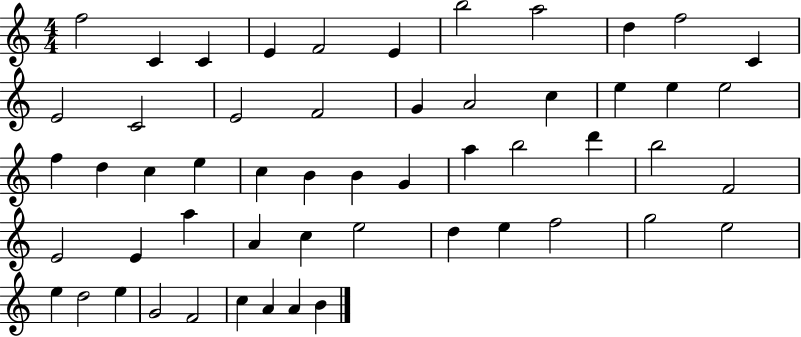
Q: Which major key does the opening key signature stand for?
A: C major